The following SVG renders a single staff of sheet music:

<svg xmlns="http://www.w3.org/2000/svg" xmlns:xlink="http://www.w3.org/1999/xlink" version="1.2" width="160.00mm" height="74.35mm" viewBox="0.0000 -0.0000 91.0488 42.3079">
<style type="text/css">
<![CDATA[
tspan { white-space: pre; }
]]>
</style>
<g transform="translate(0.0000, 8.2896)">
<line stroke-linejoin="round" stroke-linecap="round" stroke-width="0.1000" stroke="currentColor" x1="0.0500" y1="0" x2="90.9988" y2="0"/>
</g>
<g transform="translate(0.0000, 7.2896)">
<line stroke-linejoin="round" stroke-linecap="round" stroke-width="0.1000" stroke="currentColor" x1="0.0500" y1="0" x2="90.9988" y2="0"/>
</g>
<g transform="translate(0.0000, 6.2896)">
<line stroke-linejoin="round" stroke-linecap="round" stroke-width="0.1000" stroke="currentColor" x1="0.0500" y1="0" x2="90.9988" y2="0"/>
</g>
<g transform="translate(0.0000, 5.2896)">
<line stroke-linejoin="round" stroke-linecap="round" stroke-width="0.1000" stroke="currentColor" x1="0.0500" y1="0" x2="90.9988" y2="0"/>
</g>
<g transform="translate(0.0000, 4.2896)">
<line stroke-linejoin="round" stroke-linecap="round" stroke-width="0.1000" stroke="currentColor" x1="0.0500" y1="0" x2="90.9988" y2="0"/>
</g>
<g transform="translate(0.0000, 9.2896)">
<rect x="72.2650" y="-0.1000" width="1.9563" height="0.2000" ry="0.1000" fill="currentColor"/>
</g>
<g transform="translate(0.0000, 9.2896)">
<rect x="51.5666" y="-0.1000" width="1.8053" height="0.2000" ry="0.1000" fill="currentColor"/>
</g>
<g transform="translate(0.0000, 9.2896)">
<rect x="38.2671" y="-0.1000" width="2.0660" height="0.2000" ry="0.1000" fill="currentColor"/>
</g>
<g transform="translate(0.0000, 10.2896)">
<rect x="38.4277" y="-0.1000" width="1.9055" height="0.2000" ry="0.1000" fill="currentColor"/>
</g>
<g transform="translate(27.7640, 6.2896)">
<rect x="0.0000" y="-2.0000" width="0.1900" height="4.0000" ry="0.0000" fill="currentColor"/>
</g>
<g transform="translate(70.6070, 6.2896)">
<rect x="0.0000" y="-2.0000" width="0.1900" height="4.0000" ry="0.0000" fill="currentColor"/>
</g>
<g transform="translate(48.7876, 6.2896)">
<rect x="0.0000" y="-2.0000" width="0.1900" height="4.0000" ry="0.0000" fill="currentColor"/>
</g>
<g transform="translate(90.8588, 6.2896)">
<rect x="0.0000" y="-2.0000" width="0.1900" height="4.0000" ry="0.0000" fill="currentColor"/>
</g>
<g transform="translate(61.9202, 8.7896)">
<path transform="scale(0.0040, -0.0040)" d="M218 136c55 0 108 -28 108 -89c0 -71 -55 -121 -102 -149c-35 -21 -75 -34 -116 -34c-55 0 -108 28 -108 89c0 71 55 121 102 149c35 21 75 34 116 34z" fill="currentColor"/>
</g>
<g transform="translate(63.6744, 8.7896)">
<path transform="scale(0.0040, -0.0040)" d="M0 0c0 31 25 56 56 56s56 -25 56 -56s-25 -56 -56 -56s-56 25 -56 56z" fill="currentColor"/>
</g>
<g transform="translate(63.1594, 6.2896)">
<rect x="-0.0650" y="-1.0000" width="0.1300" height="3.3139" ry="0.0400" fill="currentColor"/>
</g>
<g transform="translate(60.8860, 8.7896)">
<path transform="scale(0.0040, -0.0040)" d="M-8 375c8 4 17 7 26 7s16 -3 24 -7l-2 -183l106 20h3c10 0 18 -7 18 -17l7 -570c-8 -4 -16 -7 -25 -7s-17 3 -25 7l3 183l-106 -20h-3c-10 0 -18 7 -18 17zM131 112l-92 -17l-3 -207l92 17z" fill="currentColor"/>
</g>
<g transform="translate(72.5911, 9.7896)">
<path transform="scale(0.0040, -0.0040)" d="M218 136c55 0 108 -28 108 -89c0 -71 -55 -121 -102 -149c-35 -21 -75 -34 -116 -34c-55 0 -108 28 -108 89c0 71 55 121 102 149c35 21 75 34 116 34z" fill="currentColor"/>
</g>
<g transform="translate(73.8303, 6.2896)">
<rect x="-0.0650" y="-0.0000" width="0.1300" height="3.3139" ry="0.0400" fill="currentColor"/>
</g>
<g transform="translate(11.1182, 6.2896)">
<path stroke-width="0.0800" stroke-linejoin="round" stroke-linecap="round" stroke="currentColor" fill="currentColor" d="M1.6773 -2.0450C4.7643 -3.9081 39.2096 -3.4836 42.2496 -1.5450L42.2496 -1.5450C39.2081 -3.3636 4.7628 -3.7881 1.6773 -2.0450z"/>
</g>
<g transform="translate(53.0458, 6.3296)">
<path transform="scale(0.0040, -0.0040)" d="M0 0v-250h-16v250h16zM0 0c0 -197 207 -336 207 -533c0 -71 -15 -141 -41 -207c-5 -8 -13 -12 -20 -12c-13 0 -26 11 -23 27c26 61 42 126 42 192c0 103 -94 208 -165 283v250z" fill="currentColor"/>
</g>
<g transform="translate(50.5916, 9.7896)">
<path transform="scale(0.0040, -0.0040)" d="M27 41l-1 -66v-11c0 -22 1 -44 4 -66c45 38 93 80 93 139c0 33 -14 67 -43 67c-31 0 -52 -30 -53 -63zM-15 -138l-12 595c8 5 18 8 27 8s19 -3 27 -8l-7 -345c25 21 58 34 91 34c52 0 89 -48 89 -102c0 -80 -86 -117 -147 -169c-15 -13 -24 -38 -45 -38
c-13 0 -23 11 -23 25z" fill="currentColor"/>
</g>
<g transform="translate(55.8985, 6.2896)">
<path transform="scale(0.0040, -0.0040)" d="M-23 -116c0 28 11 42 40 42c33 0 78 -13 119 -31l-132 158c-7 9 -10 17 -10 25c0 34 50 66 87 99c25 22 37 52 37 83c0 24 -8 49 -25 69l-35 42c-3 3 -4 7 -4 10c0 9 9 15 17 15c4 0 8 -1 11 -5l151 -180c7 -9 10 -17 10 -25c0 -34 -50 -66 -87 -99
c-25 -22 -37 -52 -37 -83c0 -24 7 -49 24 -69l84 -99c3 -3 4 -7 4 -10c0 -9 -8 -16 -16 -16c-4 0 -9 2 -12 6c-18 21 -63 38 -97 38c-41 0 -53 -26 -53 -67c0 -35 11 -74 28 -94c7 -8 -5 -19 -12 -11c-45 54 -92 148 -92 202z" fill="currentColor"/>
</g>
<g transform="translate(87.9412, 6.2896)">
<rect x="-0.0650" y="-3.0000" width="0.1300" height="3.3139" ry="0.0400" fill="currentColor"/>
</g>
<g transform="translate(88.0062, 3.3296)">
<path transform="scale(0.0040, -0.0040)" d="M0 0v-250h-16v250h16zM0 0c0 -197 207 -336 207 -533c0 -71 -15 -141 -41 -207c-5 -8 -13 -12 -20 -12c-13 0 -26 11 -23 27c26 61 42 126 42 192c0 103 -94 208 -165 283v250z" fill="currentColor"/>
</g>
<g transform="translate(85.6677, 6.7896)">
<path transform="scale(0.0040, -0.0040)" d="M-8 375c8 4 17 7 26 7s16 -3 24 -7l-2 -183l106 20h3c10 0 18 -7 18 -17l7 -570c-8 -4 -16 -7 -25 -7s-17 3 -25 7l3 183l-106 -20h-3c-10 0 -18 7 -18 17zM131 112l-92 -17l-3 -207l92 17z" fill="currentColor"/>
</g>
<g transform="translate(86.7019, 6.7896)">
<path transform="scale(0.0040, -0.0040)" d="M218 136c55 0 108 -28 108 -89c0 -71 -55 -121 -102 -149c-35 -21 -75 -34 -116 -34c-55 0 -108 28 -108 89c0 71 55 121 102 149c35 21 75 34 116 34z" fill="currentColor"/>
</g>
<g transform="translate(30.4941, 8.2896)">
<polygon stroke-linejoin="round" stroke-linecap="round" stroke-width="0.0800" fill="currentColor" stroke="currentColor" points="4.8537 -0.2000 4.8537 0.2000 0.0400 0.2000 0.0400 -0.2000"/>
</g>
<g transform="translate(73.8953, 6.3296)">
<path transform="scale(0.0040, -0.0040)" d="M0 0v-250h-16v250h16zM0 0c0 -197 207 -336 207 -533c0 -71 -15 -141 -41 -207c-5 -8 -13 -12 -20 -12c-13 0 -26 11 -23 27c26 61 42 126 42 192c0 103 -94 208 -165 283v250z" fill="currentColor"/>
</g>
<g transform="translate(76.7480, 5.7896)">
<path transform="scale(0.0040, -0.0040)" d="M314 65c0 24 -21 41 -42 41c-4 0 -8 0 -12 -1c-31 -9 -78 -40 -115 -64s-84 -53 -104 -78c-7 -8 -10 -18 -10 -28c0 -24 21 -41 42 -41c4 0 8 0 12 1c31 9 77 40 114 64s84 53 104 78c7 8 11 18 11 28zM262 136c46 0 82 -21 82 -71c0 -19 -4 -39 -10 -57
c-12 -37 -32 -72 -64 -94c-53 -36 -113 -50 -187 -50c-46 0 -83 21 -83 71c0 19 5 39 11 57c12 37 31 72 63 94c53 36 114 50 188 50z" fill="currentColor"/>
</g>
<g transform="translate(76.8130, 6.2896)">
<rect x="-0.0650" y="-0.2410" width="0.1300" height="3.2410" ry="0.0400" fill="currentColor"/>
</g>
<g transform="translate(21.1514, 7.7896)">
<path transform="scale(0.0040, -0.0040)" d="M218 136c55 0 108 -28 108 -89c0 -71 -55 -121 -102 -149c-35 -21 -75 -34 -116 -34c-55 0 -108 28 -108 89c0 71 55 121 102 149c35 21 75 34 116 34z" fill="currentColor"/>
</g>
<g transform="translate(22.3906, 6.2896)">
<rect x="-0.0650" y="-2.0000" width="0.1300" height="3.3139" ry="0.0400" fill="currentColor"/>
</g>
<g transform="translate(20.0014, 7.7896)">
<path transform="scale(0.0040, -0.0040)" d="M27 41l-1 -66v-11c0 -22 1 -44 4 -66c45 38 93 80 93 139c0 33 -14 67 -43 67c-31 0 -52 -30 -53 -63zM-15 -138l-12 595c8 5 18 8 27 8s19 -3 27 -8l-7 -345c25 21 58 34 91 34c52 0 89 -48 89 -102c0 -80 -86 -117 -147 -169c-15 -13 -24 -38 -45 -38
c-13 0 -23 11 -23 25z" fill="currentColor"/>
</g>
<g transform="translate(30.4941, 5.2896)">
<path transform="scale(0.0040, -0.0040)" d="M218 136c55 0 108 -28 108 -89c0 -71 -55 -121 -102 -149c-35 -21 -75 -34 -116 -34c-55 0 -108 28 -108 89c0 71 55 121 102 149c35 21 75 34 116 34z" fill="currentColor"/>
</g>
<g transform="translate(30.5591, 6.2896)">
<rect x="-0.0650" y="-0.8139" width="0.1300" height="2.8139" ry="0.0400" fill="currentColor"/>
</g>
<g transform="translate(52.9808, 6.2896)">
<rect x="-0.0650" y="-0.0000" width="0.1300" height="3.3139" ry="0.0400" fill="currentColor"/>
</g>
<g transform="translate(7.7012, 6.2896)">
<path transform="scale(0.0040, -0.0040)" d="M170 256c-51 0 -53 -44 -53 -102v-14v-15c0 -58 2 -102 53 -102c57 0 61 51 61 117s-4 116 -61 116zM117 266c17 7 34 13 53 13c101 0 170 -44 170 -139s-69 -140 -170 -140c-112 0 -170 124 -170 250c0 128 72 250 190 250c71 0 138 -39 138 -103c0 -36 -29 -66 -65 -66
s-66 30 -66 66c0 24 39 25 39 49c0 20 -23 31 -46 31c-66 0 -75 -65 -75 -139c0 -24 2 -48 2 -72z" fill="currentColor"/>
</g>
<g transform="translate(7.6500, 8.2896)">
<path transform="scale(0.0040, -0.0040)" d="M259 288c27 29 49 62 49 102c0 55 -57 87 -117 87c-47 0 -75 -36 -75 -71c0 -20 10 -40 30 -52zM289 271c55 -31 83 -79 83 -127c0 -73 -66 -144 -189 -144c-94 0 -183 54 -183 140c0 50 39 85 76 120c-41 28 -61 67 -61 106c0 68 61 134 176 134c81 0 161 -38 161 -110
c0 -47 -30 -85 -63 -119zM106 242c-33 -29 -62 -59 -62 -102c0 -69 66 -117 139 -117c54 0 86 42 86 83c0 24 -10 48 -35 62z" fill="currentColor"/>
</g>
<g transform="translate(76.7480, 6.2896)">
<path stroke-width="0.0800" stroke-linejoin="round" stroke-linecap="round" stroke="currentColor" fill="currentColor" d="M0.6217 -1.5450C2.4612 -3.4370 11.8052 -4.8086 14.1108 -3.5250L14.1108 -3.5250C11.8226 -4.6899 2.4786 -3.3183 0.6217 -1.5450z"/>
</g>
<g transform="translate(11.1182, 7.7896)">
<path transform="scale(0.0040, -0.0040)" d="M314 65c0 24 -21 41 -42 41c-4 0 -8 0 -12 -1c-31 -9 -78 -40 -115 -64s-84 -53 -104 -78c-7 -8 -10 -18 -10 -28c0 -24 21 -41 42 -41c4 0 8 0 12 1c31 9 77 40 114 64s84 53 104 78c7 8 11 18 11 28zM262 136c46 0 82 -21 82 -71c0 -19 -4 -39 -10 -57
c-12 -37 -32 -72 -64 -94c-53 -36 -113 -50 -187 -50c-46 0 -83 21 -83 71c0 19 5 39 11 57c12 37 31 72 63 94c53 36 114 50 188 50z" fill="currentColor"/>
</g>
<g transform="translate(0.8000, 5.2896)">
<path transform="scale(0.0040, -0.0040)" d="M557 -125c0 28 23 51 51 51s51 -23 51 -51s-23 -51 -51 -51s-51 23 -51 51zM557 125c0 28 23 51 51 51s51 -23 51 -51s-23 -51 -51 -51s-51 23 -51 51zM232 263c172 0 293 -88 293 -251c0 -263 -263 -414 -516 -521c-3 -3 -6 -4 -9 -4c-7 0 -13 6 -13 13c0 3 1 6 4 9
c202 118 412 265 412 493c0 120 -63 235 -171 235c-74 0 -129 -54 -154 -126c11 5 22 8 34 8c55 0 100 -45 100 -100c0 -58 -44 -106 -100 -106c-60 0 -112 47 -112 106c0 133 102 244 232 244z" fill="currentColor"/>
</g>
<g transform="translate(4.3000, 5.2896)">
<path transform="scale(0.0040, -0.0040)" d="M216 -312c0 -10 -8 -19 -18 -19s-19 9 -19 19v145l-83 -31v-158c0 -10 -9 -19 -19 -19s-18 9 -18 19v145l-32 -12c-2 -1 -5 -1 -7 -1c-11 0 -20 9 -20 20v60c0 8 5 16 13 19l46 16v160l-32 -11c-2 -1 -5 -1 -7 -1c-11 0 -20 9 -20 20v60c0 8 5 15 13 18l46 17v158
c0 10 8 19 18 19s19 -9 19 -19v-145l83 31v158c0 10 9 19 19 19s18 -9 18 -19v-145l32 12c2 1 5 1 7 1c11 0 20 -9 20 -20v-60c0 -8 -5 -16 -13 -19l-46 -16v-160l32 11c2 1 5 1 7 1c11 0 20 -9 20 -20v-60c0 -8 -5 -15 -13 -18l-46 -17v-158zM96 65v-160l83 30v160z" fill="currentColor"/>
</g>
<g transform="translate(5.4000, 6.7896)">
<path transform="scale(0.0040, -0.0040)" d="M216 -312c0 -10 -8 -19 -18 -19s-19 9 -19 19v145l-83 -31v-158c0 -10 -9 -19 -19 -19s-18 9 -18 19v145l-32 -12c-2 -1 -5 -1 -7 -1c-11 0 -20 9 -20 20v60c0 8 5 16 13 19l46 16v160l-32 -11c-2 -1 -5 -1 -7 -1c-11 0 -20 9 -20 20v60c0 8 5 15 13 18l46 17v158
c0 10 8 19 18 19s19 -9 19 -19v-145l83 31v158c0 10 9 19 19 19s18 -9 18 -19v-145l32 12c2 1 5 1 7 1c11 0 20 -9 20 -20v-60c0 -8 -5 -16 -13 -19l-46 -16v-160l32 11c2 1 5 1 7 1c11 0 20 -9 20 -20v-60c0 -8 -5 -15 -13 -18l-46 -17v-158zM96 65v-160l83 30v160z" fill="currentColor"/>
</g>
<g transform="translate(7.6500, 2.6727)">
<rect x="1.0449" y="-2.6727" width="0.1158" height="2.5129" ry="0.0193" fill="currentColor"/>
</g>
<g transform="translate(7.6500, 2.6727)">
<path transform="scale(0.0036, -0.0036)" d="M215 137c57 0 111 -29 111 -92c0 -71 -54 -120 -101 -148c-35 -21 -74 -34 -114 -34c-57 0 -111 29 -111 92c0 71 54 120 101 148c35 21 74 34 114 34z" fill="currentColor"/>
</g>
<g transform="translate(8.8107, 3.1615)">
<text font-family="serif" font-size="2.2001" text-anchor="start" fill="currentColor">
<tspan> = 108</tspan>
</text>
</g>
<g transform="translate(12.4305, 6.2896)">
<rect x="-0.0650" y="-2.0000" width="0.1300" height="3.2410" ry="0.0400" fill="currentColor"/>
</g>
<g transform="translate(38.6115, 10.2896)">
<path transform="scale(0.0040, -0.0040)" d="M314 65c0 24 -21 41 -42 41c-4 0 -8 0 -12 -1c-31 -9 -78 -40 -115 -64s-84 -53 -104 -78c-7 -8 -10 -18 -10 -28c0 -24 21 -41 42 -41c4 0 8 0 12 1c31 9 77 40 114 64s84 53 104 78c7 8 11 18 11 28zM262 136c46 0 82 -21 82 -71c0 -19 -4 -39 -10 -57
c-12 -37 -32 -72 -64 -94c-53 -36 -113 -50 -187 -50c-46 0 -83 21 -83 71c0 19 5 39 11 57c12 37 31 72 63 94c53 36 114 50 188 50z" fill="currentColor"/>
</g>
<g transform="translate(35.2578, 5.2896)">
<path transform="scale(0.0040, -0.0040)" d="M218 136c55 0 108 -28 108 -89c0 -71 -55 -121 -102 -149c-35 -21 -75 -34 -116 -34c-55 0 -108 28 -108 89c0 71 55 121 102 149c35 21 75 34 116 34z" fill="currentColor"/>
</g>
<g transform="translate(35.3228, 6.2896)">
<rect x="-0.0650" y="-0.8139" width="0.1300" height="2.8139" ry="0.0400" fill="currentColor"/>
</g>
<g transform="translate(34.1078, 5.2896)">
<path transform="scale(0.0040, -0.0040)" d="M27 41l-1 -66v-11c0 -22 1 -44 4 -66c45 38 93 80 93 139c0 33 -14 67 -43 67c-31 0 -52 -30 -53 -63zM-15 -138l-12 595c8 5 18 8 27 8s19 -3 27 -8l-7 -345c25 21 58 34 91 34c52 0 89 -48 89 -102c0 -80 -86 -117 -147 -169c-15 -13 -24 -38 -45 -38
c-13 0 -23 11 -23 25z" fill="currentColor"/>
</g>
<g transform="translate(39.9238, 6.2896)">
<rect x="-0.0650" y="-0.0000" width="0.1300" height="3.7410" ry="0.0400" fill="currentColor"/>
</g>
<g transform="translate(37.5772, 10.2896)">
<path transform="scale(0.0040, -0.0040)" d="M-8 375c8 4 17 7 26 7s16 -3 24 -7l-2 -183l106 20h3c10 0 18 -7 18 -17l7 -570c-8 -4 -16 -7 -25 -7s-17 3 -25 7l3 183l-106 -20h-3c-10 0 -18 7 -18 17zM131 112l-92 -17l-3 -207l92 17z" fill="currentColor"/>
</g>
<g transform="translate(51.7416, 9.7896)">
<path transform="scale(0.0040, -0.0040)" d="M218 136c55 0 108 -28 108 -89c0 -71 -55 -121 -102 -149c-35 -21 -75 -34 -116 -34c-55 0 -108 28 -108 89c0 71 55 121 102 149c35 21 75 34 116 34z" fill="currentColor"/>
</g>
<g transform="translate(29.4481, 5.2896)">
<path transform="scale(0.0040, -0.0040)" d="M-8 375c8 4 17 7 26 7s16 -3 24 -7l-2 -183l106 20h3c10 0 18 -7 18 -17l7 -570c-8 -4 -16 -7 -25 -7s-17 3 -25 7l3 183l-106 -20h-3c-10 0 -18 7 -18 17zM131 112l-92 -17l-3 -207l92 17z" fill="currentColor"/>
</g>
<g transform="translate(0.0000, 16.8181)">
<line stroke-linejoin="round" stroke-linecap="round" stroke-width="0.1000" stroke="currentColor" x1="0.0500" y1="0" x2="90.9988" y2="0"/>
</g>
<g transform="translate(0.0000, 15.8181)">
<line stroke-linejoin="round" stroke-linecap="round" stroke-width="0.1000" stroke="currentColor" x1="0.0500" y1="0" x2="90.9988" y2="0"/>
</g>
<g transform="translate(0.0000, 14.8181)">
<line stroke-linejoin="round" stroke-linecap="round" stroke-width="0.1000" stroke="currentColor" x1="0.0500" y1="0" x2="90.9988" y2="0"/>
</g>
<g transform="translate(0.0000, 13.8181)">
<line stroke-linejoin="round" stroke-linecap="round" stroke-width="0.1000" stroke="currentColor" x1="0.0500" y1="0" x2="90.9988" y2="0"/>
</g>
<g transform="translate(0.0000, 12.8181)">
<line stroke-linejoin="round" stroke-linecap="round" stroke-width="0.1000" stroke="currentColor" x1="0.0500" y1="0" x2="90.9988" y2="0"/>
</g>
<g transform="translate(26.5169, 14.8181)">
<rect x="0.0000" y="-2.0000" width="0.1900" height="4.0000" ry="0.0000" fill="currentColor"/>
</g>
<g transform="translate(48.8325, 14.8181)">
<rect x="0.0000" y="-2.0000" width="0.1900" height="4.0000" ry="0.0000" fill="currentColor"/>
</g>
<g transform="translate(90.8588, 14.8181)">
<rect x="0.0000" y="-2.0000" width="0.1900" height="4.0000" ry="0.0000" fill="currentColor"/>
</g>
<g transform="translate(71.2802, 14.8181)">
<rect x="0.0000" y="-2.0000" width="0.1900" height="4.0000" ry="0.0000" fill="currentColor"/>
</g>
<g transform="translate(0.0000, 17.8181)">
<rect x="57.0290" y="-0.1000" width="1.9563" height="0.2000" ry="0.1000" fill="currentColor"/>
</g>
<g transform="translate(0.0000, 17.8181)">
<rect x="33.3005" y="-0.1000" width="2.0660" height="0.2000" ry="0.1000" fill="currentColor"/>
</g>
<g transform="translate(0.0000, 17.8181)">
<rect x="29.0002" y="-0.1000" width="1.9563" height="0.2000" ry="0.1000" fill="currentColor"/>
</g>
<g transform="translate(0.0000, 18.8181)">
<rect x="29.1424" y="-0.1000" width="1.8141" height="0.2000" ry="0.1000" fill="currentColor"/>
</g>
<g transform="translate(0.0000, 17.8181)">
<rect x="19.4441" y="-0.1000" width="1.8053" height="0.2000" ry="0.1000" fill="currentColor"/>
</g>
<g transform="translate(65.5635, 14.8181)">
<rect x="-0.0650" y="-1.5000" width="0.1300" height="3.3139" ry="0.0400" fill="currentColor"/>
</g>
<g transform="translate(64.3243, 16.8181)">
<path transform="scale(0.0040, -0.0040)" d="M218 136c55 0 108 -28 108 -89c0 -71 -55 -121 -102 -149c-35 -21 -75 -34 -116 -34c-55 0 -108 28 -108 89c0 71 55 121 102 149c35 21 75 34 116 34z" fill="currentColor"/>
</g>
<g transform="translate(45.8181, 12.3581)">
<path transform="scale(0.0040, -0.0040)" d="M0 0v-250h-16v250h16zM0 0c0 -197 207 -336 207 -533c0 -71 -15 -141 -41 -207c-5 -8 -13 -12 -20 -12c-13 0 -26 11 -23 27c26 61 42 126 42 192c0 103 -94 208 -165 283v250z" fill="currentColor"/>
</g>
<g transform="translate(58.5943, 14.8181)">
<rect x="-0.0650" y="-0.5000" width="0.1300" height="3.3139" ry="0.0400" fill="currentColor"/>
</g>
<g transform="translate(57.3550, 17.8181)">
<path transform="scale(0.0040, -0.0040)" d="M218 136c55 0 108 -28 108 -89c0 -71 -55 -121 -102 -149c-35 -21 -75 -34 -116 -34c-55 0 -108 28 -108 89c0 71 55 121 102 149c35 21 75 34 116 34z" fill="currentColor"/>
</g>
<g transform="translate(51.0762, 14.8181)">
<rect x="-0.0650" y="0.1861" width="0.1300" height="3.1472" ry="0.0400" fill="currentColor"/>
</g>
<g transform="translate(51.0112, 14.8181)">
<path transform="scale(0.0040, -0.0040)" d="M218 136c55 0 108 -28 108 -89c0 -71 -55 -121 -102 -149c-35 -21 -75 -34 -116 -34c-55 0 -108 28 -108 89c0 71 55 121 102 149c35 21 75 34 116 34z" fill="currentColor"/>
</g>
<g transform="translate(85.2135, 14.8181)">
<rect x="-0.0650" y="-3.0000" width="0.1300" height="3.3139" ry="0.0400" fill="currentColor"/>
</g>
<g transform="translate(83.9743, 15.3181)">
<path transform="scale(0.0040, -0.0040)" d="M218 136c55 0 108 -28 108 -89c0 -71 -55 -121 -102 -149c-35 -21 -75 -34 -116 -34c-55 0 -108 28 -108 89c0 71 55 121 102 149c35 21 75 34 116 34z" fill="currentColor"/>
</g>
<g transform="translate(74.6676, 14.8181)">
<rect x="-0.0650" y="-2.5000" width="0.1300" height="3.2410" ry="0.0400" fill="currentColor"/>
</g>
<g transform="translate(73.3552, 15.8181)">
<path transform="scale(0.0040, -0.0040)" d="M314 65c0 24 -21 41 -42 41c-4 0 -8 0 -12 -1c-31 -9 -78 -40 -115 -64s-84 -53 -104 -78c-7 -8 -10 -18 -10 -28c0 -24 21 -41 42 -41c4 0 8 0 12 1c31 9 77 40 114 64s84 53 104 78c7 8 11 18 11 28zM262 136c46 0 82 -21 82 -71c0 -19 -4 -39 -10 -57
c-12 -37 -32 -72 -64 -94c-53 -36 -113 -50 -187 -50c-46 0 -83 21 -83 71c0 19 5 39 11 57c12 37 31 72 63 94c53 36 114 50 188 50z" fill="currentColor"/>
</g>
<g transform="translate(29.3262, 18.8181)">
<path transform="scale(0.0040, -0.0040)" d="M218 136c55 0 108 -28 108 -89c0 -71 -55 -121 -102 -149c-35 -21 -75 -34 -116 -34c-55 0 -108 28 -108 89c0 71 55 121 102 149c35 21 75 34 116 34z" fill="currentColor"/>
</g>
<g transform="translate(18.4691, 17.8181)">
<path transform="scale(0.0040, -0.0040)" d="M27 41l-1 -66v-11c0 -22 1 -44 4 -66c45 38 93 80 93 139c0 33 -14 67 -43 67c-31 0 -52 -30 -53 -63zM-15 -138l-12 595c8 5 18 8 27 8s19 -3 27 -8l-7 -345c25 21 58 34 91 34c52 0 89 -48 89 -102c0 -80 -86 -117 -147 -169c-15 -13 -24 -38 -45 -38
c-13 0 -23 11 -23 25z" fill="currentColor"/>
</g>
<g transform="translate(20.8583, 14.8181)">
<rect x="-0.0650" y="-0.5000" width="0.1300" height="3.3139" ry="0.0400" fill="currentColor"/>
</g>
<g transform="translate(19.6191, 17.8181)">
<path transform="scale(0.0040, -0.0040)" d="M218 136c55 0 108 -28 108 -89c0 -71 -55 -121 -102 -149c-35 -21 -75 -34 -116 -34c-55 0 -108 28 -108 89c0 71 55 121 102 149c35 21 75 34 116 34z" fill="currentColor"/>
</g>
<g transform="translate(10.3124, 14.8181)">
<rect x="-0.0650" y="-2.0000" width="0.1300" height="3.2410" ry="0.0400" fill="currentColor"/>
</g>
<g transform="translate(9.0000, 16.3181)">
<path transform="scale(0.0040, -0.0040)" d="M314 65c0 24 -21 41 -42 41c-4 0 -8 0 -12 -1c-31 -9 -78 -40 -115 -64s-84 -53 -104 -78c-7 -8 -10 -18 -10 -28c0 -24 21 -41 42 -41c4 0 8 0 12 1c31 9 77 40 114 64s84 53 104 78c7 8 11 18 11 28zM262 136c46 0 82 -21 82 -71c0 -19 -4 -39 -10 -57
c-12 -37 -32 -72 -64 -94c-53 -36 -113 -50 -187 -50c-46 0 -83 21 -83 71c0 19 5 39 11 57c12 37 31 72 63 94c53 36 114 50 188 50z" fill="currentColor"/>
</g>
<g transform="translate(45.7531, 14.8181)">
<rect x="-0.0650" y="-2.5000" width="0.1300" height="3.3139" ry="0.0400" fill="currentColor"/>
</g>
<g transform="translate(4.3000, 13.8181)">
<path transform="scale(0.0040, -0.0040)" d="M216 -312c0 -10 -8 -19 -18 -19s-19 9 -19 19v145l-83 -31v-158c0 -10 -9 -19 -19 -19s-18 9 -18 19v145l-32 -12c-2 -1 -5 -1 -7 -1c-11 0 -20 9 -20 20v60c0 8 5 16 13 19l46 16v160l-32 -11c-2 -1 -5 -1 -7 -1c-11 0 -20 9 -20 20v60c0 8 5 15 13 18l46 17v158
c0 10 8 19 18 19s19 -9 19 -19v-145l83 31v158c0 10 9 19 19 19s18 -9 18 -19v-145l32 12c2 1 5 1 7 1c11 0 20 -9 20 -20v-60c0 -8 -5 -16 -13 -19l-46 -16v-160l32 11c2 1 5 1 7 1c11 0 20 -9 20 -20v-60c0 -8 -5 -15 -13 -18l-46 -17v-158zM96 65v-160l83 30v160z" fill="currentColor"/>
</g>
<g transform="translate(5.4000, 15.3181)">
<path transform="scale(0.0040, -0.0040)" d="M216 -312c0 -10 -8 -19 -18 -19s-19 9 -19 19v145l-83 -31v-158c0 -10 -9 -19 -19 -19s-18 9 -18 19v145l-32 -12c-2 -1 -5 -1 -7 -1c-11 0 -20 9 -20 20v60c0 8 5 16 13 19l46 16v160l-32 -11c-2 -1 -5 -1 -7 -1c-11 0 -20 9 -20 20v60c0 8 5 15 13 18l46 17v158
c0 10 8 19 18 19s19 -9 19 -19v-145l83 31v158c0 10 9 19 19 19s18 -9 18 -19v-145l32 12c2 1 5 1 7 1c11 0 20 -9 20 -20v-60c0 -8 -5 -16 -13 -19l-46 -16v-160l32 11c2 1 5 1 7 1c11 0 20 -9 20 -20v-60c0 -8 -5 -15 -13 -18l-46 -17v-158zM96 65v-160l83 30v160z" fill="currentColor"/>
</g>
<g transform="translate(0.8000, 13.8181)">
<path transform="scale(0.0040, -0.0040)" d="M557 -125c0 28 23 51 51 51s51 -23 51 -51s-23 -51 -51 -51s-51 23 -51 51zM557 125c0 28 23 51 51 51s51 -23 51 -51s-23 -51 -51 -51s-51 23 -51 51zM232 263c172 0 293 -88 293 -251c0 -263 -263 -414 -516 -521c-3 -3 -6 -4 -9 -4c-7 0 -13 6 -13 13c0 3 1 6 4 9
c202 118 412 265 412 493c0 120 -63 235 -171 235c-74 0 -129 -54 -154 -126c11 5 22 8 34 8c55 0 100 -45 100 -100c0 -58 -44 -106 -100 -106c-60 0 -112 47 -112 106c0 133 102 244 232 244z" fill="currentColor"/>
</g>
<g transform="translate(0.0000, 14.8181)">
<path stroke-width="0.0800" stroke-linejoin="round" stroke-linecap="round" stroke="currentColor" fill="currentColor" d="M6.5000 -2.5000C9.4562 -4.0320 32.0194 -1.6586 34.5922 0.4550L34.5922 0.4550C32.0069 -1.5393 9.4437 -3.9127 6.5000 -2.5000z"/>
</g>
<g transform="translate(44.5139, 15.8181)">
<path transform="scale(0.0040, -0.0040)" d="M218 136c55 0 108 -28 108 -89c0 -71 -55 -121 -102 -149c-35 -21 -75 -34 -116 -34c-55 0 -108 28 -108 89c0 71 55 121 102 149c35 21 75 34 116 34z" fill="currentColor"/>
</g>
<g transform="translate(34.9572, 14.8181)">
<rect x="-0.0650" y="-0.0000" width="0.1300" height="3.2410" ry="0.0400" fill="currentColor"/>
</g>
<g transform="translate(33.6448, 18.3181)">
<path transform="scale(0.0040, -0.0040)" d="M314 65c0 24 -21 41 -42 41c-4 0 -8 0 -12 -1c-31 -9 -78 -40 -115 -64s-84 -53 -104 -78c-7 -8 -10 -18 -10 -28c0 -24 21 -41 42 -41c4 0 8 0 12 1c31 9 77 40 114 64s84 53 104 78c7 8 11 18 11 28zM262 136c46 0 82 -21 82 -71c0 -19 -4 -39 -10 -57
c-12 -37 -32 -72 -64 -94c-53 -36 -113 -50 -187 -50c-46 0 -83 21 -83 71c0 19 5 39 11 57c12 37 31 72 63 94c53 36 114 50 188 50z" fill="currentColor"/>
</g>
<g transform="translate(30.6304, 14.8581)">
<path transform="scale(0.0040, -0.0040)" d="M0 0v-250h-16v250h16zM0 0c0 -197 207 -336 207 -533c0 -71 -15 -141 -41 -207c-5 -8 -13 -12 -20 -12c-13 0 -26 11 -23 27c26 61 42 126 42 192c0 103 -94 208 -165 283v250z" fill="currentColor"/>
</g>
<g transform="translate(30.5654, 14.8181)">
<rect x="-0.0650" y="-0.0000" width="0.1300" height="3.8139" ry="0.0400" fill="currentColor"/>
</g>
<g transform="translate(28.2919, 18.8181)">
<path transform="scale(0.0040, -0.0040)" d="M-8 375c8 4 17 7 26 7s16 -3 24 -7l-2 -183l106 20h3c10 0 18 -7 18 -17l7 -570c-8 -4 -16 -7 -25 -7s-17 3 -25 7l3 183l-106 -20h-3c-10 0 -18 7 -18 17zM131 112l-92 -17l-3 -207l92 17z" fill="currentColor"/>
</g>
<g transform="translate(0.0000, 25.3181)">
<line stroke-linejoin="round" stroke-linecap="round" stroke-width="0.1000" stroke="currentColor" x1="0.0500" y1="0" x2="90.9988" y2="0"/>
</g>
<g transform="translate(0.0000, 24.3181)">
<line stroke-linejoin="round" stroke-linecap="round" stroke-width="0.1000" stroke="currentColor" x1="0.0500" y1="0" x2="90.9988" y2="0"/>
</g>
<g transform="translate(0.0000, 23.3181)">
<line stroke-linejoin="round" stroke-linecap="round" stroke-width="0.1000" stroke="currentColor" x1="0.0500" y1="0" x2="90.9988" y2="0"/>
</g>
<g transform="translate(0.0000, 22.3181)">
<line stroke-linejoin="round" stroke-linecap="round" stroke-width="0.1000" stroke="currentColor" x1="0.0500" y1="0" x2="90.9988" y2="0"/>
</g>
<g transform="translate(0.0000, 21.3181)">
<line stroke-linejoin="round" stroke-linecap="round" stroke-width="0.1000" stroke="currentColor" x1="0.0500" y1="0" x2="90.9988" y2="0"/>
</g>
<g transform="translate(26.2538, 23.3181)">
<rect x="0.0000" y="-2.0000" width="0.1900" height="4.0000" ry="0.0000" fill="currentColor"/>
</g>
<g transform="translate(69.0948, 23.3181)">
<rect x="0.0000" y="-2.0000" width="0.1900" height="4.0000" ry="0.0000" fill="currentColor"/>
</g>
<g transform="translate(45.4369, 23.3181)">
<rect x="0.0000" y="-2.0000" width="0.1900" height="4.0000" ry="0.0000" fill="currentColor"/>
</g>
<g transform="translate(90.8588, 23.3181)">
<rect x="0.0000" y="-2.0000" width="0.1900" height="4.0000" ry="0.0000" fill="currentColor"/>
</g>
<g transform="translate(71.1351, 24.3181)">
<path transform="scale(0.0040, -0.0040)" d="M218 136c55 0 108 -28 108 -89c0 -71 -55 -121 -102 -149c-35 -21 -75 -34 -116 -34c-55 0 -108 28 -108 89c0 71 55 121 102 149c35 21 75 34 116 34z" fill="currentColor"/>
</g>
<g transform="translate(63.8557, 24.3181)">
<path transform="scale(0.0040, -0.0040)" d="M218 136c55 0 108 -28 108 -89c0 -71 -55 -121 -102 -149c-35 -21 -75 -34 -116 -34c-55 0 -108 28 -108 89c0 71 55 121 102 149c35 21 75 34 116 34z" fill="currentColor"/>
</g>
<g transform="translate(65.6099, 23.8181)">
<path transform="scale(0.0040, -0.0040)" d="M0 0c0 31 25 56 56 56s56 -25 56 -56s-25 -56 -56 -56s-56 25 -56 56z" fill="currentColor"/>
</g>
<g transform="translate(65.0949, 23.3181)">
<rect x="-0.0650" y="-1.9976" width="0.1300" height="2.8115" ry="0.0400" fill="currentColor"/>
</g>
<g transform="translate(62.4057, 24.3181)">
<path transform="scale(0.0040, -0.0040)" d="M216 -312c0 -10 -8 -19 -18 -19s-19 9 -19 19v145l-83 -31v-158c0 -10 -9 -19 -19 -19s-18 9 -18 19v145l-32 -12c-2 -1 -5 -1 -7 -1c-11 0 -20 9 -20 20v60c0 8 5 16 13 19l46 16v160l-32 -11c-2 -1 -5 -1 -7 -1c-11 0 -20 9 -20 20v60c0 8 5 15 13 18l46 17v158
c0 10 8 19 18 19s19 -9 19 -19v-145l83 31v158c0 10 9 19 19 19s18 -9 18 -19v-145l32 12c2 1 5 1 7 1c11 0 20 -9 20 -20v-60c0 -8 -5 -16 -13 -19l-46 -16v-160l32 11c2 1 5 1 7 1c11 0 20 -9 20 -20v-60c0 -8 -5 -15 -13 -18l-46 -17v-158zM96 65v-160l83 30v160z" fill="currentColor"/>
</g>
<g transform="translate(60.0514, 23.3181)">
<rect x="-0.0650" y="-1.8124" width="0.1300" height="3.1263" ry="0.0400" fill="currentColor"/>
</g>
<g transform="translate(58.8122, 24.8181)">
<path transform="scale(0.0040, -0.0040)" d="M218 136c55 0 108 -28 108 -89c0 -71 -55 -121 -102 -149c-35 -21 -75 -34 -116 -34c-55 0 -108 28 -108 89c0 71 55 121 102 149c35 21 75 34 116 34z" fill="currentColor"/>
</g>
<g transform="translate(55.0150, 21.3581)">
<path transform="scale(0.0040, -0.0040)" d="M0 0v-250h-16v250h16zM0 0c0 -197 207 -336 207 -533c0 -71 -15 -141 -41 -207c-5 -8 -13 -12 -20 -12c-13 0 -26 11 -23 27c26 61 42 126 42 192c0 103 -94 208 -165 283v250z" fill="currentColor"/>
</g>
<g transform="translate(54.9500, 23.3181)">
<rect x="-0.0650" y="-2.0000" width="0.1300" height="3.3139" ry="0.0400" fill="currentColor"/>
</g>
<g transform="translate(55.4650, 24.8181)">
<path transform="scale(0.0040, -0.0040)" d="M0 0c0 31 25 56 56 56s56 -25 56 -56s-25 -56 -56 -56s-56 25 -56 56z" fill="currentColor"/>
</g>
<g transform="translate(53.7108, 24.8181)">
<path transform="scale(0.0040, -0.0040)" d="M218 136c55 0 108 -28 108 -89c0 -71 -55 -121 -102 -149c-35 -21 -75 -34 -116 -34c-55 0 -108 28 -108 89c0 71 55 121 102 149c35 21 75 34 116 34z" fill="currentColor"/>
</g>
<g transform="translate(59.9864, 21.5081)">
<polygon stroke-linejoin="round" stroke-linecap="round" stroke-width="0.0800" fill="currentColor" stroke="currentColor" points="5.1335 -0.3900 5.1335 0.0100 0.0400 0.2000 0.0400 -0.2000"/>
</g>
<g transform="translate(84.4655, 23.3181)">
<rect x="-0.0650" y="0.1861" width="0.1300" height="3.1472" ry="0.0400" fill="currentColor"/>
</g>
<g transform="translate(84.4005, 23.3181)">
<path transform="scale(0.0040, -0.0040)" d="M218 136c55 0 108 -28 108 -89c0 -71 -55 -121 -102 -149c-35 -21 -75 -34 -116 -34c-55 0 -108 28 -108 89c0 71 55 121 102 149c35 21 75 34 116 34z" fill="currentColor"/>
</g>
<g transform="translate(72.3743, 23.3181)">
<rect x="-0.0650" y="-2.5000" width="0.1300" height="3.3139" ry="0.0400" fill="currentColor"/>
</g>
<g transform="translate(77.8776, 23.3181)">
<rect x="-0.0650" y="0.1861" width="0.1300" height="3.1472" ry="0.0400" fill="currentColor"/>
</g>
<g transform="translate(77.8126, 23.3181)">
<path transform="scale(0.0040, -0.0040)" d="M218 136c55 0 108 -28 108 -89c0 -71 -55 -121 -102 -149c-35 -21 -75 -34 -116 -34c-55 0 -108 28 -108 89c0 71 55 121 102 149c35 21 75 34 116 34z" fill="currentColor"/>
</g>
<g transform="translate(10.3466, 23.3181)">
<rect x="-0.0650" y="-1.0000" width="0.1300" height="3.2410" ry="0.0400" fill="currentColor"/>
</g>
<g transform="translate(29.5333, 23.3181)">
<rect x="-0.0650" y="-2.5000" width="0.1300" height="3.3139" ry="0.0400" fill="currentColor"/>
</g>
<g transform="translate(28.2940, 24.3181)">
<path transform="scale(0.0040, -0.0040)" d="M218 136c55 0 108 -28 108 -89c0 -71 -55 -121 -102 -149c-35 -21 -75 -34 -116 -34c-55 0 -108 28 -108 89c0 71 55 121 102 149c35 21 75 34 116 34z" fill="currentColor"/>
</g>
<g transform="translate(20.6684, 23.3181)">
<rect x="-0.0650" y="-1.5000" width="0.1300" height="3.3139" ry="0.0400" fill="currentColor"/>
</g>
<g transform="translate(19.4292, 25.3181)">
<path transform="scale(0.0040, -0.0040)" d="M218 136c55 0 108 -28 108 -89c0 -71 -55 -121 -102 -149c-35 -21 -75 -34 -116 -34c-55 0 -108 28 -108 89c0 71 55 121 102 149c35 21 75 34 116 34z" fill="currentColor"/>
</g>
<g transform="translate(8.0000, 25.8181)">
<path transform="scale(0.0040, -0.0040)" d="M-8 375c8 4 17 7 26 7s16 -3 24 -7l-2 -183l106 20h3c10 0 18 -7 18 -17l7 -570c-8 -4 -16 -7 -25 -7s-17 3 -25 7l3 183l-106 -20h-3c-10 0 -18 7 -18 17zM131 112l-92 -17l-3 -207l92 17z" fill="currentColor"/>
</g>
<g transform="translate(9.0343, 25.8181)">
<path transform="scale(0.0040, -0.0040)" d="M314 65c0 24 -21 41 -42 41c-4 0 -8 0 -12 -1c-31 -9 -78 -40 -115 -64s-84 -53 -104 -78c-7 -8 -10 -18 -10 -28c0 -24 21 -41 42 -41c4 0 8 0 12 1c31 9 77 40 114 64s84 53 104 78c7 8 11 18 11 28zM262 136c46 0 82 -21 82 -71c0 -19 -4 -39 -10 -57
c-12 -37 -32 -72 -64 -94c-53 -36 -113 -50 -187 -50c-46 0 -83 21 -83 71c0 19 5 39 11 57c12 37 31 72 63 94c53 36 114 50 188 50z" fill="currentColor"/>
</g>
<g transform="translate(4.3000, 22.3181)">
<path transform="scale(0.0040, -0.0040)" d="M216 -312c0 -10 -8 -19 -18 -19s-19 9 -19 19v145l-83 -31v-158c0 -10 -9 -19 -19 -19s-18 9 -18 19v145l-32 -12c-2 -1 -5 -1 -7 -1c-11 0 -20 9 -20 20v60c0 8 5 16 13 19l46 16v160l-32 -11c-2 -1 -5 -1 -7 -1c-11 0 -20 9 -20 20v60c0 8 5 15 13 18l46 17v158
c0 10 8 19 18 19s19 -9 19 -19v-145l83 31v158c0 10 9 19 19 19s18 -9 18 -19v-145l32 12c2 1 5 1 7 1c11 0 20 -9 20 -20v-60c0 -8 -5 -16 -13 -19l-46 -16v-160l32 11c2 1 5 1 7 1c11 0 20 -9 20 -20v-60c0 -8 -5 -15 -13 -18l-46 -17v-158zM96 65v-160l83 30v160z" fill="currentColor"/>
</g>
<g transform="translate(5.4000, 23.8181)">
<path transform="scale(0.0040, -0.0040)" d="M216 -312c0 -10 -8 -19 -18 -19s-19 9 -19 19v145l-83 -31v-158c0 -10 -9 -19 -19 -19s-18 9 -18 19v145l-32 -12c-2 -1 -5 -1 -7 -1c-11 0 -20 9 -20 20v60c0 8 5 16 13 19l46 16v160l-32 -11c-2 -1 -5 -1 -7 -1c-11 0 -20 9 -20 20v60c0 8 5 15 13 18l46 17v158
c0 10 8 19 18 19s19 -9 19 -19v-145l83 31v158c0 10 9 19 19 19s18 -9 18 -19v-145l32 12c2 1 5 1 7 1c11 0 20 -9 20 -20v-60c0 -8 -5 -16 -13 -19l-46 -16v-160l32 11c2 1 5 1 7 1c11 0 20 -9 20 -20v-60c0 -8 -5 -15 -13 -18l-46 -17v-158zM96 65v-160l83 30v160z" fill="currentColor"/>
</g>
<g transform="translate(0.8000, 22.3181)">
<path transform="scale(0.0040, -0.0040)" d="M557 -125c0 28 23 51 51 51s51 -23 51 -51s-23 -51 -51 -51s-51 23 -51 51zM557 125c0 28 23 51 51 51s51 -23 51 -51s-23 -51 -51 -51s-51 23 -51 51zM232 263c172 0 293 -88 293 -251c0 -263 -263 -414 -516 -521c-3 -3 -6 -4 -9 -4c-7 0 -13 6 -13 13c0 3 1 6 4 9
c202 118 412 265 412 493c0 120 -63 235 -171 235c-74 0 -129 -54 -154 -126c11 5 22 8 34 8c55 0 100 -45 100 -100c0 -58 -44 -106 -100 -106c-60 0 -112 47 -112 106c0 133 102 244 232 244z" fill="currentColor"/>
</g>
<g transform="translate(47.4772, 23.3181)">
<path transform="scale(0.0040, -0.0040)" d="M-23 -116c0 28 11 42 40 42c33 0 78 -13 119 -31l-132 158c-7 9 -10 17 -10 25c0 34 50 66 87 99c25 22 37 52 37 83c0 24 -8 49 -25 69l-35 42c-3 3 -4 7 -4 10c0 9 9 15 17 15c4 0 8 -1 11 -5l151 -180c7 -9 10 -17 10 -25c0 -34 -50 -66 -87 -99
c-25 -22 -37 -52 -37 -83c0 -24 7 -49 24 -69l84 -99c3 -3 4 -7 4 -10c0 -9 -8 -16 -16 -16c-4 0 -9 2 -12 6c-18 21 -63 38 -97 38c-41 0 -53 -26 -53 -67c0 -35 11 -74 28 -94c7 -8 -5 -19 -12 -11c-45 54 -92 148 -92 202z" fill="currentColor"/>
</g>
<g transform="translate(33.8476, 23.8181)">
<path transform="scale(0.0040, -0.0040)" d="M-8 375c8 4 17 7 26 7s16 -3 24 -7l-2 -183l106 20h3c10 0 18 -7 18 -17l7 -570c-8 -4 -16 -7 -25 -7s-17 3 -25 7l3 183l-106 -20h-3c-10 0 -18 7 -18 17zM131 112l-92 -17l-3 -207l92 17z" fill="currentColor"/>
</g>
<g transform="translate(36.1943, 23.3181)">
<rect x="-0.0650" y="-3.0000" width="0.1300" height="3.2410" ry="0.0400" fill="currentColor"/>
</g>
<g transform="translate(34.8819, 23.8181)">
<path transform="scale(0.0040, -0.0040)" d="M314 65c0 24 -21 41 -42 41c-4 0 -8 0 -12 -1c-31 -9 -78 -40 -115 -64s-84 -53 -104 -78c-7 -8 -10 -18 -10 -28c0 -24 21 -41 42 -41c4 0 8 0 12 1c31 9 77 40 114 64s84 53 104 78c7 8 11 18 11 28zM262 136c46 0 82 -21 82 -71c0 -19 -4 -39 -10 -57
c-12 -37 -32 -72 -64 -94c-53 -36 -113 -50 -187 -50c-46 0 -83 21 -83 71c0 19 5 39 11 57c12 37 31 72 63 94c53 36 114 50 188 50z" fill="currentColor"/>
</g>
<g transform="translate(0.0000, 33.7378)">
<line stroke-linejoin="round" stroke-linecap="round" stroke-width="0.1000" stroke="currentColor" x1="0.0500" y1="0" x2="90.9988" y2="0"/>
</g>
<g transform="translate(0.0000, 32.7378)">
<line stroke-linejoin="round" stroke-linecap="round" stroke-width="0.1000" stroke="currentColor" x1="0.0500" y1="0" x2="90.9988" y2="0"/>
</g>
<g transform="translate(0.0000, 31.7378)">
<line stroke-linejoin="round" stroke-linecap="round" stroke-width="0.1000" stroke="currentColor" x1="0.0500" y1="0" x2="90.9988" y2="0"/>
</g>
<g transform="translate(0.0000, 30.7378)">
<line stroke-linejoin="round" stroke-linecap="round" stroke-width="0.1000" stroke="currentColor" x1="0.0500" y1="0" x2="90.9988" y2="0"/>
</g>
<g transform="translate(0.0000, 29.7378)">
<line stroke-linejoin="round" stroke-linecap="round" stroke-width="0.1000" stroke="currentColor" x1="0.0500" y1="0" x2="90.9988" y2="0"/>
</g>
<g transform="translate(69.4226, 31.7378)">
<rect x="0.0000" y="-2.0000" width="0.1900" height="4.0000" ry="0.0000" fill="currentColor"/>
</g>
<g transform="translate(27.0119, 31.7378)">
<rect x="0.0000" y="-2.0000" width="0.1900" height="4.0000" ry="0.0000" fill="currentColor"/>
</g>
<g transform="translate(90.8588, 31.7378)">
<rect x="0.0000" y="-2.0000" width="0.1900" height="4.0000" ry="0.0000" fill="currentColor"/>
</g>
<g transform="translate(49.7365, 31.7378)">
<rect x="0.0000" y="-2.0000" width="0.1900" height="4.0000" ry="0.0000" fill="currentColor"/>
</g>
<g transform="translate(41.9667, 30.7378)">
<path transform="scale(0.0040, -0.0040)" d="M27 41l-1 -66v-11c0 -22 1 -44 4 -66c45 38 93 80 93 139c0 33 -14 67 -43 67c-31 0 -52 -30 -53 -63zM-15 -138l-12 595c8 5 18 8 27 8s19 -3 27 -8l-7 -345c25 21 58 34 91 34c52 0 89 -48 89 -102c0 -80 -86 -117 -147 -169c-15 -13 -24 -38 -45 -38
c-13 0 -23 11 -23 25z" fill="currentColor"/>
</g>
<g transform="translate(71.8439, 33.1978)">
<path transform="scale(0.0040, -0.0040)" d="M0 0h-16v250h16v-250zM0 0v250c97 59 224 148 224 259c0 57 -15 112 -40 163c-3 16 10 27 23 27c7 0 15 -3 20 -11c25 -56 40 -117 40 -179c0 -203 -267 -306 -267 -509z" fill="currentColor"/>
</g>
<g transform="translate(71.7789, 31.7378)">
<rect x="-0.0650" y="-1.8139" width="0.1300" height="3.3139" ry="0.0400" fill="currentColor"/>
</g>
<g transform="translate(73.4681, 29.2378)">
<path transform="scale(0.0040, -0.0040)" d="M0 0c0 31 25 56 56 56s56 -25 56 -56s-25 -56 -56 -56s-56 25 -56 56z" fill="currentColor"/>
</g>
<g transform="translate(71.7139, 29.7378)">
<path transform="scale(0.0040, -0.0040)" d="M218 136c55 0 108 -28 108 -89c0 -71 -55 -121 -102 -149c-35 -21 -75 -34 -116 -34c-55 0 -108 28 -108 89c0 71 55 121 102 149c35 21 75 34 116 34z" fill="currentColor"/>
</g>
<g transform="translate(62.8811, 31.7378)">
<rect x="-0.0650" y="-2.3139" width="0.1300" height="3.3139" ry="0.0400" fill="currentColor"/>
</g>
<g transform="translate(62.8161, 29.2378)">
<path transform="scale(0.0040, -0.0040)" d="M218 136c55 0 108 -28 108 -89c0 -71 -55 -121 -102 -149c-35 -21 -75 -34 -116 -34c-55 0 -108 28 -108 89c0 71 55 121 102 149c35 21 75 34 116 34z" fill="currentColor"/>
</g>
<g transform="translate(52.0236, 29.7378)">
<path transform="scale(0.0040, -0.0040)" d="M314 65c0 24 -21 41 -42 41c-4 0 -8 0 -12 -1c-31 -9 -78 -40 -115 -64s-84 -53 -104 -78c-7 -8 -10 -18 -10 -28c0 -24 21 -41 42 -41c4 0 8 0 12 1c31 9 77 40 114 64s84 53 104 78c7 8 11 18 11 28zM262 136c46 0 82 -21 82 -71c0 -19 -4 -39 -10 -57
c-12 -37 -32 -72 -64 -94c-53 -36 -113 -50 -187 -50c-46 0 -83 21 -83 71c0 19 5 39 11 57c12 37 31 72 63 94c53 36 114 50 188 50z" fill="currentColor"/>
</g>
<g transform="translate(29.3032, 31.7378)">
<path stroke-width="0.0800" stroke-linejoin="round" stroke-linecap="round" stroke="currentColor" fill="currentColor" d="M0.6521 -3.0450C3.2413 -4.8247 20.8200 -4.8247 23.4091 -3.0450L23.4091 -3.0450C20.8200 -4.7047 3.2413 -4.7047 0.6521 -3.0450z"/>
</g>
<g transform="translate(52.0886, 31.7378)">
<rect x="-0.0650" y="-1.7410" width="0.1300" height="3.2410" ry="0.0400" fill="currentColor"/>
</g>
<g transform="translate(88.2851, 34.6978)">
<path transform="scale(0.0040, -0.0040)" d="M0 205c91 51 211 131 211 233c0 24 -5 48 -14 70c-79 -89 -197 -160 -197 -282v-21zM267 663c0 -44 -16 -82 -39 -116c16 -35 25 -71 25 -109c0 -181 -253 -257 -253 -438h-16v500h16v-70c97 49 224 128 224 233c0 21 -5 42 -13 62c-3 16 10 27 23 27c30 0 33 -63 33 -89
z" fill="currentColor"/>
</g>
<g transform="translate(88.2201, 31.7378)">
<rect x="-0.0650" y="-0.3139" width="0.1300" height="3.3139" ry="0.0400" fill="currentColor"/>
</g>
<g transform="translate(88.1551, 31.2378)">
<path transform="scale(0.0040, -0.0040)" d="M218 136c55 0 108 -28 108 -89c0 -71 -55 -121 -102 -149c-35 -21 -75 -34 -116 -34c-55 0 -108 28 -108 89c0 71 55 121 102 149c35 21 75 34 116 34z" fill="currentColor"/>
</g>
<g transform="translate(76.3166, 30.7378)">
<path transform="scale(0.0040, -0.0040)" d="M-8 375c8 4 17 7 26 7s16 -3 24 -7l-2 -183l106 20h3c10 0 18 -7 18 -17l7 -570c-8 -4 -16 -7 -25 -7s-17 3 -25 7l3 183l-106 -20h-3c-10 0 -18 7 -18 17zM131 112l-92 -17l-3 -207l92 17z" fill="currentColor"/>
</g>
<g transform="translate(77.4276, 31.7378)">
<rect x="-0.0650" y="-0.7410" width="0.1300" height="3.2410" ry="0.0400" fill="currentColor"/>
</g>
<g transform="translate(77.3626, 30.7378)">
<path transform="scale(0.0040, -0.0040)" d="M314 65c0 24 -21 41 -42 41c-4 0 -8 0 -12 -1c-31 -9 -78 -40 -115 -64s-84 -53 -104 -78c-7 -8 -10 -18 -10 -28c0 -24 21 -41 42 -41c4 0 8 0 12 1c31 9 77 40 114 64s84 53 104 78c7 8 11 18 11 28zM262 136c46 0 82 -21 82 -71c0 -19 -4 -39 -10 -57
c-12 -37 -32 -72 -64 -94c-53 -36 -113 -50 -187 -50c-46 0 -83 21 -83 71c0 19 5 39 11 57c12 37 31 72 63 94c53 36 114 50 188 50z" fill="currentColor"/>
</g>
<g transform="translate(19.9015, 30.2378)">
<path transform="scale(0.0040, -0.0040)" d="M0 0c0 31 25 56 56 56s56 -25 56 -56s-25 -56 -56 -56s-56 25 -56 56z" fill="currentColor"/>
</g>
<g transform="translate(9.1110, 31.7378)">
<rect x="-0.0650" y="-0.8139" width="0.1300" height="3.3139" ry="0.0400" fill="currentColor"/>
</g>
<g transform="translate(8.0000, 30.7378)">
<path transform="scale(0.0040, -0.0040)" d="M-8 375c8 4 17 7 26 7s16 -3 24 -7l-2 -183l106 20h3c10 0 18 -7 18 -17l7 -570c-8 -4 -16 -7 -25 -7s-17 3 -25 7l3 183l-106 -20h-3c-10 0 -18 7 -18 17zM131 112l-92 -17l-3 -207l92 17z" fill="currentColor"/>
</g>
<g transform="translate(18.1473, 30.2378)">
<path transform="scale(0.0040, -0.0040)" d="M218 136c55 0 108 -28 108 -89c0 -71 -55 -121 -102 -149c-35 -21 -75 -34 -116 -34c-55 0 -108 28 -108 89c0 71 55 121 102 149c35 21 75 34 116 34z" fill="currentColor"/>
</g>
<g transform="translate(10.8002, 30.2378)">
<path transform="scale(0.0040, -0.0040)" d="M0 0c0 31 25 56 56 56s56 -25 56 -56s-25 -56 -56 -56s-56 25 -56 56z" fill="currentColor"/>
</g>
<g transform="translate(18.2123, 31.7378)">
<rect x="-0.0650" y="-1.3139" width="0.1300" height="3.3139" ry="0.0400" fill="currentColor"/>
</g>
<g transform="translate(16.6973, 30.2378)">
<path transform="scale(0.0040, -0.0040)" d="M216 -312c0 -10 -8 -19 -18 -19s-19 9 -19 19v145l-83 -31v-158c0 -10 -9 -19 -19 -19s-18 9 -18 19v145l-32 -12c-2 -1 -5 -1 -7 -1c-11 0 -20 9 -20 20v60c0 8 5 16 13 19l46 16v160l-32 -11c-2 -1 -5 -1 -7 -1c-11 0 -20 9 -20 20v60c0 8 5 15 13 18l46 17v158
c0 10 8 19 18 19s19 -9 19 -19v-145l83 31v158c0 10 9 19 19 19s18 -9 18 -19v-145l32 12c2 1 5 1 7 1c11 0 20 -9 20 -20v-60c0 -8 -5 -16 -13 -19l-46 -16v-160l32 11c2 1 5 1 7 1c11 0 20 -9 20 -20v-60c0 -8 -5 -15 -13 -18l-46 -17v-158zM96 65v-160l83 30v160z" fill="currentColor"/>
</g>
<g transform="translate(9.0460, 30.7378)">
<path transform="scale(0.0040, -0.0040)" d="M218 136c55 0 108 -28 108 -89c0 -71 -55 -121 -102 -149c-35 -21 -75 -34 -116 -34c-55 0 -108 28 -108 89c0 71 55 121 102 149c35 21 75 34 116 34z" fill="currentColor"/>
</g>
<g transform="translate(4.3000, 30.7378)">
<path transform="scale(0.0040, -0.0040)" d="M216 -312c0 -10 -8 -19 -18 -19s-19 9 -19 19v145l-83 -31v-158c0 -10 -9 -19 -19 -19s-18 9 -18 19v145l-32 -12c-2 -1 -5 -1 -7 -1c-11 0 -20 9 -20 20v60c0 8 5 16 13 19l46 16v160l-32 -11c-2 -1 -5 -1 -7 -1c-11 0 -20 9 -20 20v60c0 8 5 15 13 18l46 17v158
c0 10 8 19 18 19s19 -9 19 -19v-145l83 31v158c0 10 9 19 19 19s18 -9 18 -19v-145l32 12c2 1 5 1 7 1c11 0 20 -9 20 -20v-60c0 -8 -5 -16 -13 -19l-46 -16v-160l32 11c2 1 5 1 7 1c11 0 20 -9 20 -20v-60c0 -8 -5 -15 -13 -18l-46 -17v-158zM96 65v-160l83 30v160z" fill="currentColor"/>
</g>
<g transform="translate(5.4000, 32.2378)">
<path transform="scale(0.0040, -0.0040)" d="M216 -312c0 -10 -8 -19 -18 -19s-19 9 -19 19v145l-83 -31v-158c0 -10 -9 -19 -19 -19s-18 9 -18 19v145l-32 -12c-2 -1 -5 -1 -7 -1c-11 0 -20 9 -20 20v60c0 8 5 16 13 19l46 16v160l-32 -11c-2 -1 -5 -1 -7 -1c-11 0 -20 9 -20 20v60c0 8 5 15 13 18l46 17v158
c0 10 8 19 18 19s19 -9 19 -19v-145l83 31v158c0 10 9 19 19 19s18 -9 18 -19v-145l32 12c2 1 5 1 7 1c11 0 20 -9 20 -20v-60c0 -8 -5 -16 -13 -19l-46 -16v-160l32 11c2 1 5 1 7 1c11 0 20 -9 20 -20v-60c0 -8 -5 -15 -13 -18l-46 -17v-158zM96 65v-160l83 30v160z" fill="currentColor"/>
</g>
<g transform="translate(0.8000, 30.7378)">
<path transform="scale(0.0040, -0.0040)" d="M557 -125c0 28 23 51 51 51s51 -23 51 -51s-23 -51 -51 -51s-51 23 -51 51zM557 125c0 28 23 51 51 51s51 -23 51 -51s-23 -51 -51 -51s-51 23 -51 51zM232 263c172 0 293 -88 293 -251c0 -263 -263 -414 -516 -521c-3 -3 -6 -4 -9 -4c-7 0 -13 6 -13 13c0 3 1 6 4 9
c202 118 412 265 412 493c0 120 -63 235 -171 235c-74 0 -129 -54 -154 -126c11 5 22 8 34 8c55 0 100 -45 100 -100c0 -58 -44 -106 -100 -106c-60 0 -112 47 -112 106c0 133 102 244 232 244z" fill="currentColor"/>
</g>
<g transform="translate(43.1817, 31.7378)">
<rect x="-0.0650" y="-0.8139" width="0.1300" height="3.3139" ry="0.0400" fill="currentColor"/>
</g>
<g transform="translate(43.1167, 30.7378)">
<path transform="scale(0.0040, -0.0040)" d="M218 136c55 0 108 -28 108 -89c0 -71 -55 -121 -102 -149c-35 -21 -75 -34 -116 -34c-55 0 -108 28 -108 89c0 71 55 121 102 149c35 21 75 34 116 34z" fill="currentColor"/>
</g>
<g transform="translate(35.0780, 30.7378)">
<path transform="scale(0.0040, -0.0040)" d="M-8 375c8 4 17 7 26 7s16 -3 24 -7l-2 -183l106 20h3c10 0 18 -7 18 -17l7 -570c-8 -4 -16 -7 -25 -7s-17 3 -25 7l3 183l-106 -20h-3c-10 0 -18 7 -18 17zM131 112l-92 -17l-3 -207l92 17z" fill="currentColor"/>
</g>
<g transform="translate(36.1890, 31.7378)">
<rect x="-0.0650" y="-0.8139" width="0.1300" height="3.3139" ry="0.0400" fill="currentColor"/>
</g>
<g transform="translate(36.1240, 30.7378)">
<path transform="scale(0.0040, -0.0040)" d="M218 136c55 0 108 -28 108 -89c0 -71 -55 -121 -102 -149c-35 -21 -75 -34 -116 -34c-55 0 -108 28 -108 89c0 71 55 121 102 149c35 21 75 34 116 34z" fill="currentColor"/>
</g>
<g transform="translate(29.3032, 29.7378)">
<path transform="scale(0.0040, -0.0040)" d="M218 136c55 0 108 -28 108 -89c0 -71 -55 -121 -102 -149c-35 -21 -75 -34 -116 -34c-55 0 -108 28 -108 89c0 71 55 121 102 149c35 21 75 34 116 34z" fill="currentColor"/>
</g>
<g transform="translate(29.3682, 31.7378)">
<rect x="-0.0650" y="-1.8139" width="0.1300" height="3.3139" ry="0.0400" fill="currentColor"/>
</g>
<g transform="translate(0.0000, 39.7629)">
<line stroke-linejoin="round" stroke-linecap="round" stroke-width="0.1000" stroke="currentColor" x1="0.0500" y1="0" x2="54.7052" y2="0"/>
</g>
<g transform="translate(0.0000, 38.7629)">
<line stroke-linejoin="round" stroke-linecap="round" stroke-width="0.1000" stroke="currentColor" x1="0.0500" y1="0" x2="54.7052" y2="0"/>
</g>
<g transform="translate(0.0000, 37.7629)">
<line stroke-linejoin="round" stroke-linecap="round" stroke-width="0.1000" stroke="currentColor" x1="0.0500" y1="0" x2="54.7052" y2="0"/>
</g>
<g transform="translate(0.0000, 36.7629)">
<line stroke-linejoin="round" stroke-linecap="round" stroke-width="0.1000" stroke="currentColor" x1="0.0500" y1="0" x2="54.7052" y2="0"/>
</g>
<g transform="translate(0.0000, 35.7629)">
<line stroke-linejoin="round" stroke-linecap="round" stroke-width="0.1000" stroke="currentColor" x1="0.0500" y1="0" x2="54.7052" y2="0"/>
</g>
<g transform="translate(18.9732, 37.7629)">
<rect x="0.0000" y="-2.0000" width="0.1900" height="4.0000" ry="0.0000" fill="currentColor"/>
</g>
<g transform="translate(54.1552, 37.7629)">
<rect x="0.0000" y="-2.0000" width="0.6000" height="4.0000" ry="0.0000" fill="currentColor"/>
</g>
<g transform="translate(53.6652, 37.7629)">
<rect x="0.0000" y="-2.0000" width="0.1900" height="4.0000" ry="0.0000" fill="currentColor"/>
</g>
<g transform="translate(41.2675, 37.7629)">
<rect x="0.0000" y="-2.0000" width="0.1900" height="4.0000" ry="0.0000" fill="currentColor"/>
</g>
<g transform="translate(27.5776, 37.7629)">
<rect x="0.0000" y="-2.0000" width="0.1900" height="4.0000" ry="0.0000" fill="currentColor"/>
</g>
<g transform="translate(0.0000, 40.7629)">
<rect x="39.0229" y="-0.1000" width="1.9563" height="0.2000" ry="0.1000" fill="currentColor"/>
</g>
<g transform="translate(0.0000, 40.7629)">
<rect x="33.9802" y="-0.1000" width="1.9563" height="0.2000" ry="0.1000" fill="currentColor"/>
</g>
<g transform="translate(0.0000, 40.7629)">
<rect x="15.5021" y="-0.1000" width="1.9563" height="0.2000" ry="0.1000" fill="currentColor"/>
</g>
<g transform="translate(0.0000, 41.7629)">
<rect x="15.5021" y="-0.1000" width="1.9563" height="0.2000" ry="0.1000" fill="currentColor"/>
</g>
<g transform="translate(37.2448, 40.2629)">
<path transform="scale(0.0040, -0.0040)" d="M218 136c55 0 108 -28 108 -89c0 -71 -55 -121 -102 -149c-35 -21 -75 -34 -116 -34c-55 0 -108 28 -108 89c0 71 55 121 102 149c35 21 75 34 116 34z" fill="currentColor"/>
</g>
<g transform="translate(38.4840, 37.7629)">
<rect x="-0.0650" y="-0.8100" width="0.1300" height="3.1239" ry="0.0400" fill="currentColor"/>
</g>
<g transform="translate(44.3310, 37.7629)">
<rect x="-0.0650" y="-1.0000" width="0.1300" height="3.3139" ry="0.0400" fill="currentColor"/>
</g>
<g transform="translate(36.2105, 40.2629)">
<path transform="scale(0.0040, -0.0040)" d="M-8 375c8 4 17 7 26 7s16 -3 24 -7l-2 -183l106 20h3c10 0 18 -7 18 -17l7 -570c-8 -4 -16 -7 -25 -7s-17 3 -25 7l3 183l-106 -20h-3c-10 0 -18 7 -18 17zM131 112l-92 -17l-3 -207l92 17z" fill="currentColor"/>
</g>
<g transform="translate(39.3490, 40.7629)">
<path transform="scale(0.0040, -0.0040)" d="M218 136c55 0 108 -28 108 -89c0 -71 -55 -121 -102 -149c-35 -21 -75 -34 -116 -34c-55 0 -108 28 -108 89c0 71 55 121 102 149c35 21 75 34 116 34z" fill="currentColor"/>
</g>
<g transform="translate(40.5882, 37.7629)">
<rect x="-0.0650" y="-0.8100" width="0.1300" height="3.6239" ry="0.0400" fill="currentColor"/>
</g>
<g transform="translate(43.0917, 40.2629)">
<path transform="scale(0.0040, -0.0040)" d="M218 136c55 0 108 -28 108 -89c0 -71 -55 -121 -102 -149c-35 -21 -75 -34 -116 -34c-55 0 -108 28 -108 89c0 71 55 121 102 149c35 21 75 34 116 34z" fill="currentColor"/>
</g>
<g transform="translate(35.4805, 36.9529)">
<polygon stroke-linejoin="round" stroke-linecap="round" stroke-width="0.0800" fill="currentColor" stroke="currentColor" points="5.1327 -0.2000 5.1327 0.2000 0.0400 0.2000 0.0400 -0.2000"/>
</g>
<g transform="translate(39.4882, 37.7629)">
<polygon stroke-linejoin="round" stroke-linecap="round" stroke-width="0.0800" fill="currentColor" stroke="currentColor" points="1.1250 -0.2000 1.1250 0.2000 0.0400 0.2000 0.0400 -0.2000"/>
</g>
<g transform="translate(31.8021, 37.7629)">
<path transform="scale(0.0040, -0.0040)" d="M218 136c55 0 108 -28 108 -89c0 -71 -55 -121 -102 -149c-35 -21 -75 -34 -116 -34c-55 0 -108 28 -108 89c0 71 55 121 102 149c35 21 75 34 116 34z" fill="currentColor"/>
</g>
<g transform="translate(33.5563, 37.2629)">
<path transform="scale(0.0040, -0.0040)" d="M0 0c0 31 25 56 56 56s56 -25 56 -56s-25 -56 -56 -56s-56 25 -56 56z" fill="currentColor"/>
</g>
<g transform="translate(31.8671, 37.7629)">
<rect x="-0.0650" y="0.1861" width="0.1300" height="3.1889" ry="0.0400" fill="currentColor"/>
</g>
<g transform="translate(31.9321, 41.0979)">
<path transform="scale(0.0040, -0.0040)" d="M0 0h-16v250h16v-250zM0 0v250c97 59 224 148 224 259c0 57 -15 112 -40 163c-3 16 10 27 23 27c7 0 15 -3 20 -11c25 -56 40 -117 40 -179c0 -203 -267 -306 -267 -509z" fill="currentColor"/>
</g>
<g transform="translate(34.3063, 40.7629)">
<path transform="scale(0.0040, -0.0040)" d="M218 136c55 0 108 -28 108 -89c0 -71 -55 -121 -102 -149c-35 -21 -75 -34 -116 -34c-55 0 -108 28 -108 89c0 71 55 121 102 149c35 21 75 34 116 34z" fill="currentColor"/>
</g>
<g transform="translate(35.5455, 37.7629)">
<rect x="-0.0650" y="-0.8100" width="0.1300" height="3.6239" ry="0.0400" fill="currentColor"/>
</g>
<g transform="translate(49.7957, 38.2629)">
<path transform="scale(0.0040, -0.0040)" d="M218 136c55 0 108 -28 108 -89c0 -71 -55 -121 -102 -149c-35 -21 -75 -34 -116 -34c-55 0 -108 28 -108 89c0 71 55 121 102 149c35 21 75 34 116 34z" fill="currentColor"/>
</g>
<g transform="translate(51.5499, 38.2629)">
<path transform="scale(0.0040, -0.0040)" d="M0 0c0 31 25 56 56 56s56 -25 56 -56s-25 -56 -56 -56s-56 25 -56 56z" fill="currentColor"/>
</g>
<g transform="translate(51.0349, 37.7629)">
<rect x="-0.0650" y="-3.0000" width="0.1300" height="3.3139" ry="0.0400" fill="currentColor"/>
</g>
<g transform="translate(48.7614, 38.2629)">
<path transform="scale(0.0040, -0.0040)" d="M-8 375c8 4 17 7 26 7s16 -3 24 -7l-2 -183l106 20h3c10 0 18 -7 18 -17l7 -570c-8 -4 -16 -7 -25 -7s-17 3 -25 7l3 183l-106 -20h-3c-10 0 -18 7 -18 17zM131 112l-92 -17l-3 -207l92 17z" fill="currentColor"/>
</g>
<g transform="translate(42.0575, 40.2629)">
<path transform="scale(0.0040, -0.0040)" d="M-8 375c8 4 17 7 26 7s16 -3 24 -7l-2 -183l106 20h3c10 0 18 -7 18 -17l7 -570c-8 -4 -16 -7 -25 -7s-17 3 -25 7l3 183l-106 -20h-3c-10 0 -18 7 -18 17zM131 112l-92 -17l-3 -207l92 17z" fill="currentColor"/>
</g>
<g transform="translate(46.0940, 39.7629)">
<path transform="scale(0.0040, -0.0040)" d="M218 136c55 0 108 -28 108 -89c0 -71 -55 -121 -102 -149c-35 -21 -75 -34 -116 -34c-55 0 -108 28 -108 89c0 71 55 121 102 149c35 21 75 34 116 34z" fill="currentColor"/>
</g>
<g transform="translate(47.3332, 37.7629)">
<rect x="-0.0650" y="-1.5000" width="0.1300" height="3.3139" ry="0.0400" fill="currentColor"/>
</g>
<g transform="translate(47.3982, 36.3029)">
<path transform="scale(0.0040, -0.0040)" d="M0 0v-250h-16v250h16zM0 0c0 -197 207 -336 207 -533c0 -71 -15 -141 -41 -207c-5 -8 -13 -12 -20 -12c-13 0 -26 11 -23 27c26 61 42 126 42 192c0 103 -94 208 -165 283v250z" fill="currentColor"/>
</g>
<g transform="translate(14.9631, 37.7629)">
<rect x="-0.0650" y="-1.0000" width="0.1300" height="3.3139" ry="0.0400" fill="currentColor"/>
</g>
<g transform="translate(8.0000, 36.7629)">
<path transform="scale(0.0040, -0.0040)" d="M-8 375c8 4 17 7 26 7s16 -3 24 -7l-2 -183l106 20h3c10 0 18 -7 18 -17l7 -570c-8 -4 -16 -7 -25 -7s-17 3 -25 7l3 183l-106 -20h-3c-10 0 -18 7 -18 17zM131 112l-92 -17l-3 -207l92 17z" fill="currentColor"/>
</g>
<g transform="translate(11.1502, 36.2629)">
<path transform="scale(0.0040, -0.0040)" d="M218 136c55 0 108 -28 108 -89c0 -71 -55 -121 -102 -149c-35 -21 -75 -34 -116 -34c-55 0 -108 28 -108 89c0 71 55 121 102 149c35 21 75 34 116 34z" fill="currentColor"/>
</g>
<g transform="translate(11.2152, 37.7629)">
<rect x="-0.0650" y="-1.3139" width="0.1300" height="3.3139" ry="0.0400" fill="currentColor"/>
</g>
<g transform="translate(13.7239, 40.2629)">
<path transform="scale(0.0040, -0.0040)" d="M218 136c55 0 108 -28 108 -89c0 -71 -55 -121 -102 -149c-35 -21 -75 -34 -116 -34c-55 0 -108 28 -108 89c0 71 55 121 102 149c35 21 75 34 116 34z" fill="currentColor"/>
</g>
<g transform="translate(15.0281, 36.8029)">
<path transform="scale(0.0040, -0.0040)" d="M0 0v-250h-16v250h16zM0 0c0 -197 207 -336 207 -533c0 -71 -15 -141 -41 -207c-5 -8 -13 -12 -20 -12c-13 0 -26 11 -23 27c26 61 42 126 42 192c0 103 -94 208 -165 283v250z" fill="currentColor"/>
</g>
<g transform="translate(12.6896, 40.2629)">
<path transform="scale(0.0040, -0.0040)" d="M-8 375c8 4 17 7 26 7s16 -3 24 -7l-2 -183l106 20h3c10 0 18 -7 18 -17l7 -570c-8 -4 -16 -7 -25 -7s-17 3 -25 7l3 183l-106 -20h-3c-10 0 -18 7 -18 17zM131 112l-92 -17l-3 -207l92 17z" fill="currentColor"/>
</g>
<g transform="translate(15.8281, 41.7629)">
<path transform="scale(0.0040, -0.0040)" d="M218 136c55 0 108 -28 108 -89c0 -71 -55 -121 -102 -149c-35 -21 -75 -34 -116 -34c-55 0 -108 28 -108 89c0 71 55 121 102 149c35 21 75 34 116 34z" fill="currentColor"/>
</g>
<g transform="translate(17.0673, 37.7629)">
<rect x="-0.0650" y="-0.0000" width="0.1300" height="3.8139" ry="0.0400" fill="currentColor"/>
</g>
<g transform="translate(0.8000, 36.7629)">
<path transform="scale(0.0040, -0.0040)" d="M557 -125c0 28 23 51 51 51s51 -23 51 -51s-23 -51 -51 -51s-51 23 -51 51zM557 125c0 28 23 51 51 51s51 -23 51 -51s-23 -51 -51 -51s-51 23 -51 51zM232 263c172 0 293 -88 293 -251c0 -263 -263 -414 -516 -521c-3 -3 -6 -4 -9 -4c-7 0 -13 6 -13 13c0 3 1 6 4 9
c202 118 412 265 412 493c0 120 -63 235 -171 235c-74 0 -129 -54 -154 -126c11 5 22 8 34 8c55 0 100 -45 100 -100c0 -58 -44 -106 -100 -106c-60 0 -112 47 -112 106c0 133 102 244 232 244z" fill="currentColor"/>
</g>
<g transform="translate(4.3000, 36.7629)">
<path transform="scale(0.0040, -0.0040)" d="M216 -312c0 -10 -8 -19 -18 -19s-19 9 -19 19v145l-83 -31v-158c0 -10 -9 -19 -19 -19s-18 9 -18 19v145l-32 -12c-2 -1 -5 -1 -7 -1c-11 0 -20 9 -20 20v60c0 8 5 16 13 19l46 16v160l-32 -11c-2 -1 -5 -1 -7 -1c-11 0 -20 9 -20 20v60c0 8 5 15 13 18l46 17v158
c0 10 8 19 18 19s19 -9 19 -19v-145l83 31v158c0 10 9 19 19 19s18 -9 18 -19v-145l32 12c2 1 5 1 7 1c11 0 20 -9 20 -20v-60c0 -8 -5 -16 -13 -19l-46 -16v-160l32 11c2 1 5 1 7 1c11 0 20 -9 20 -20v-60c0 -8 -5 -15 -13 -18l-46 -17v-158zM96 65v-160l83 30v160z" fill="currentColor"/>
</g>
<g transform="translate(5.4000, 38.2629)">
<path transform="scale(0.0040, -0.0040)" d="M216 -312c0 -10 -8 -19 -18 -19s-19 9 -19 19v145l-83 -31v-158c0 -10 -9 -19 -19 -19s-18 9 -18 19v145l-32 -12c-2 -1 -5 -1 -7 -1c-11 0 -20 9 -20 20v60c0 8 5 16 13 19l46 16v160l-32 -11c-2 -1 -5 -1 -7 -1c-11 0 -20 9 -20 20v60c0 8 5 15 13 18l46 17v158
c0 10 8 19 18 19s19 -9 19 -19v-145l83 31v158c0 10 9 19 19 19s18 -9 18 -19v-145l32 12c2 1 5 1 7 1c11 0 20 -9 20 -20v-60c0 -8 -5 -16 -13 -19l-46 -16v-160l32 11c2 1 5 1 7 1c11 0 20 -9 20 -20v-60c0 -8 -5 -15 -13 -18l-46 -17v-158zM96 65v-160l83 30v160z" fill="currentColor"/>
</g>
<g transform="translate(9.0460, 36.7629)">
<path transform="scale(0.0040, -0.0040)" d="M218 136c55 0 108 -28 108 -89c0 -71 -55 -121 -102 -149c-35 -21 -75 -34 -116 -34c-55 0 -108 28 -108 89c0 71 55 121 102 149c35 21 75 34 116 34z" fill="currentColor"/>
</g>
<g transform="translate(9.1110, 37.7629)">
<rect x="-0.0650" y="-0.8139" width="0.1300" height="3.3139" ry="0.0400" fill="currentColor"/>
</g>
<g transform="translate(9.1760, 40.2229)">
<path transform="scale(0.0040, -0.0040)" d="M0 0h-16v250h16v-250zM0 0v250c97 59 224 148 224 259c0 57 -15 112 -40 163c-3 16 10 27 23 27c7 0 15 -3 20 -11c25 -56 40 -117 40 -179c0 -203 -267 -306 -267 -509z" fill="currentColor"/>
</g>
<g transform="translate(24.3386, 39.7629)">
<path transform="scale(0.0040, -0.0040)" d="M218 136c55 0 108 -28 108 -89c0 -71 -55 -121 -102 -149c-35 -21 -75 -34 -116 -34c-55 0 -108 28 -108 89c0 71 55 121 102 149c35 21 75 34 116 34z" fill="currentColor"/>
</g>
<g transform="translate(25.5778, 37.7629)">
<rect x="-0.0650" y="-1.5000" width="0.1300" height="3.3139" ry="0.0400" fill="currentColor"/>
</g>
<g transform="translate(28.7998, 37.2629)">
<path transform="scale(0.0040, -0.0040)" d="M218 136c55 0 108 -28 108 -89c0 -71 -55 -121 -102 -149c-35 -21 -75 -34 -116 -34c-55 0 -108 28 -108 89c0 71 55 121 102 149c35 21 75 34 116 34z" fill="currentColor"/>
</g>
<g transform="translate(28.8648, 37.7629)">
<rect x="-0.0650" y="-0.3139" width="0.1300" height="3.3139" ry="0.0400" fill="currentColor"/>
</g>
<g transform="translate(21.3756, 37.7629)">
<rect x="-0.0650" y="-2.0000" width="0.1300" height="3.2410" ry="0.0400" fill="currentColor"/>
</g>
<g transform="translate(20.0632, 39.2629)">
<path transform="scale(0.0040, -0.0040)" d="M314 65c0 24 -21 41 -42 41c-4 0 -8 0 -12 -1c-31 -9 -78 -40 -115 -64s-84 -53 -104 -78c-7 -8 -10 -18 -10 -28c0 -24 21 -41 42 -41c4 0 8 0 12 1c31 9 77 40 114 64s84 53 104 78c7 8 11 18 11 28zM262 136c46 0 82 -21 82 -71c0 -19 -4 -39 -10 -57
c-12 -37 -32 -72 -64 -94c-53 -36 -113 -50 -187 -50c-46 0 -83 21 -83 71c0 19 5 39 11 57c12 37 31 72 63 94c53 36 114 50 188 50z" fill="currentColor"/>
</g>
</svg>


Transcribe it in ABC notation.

X:1
T:
M:6/8
L:1/8
Q:1/4=108
K:D clef=bass
(A,,4 _A,,2 | =F, _F, =C,,4 | _D,,) z2 =F,,3 | D,, (E,4 =C, |
A,,4 _E,,2 | =C,, D,,4) B,, | D,2 E,,2 G,,2 | B,,4 C,2 |
=F,,4 G,,2 | B,,2 =C,4 | z2 A,,3/2 A,, ^B,,3/2 | B,,2 D,2 D,2 |
=F,3 ^G,3 | (A,2 =F,2 _F,2 | A,4) B,2 | A,3/2 =F,4 E,/2 |
=F, G,2 =F,, C,,2 | A,,4 G,,2 | E,2 D,3/2 E,, =F,, E,,/2 | =F,,2 G,, =C,3 |]